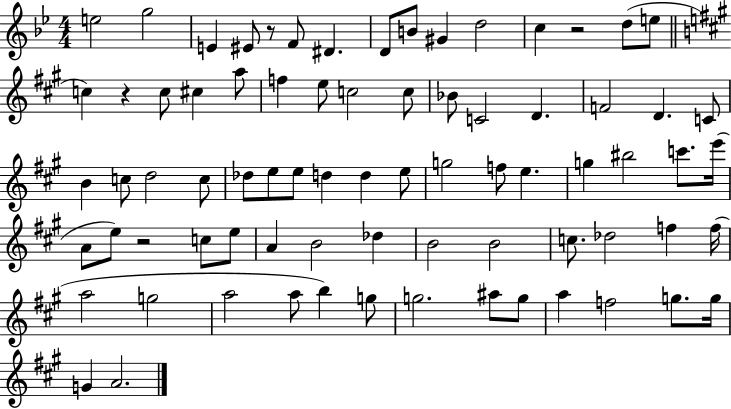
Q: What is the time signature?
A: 4/4